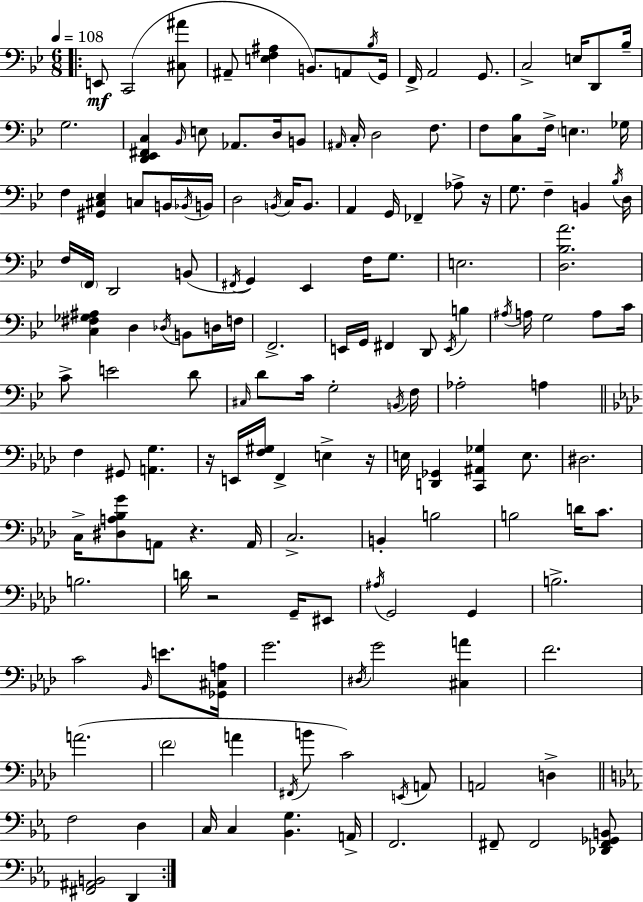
X:1
T:
M:6/8
L:1/8
Q:1/4=108
K:Bb clef=bass
|: !mf!=E,, (C,,4 [^C,^A] | !tenuto!^A,, [=E,F,^A,]2 =B,,3/2) =A,, {/_B,/2} G,,/2 | !accent!F,,/2 A,,4 G,,3/2 | !accent!C,4 =E,/2 D,, !tenuto!B,/2 |
G,6 | [D,,E,,^F,,C,]2 {B,,/2} =E, _A,,3/2 D,/2 =B,, | {^A,,/2} .C,/2 D,4 F,3/2 | F, [C,B,] !accent!F,/2 =E,3 _G,/2 |
F,2 [^G,,^C,E,]2 =C, =B,,/2 {/_B,,/2} =B,,/2 | D,4 {/=B,,/2} C,/2 =B,,3/2 | A,,2 G,,/2 !tenuto!_F,,2 !accent!_A, z/2 | G,3/2 !tenuto!F,2 =B,,2 {/_B,/2} D,/2 |
F,/2 F,,/2 D,,4 (=B,, | {/^F,,/2} G,,2) E,,2 =F,/2 G,3/2 | =E,6 | [D,B,A]6 |
[C,^F,_G,^A,]2 D,2 {/_D,/2} =B,, =D,/2 =F,/2 | !accent!F,,6 | =E,,/2 G,,/2 ^F,,2 D,, {/=E,,/2} =B,2 | {/^A,/2} =A,/2 G,4 =A, C/2 |
!accent!C =E4 D | {^C,/2} D =C/2 .G,4 {/=B,,/2} F,/2 | ._A,4 =A,2 ||
K:Fm clef=bass
F,2 ^G,, [=A,,=G,]3 | z/2 =E,,/2 [F,^G,]/2 !accent!F,,2 !accent!=E,2 z/2 | =E,/2 [=D,,_G,,]2 [C,,^A,,_G,]2 =E,3/2 | ^D,6 |
!accent!C,/2 [^D,=A,B,G] =A,, z3 =A,,/2 | !accent!C,6 | .=B,,2 =B,4 | =B,4 =D/2 C3/2 |
=B,6 | =D/2 z4 !tenuto!G,,/2 ^E,, | {/^A,/2} G,,4 G,,2 | !accent!=B,6 |
C4 {B,,/2} =E3/2 [_G,,^C,=A,]/2 | G6 | {/^D,/2} G4 [^C,=A]2 | F6 |
(=A6 | F4 =A2 | {/^F,,/2} =B C4) {/=E,,/2} =A,, | =A,,4 !accent!=D,2 ||
K:Eb clef=bass
F,4 D,2 | C,/2 C,2 [B,,G,]3 !accent!=A,,/2 | F,,6 | !tenuto!^F,, ^F,,4 [_D,,^F,,_G,,=B,,] |
[^F,,^A,,=B,,]4 D,,2 :|